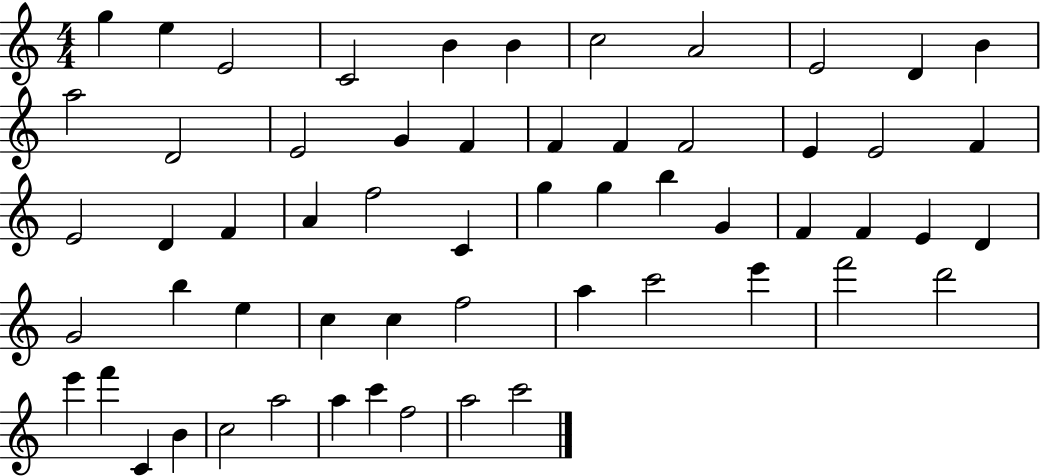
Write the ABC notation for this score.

X:1
T:
M:4/4
L:1/8
K:C
g2 e2 E4 | C4 B2 B2 | c4 A4 | E4 D2 B2 |
a4 D4 | E4 G2 F2 | F2 F2 F4 | E2 E4 F2 |
E4 D2 F2 | A2 f4 C2 | g2 g2 b2 G2 | F2 F2 E2 D2 |
G4 b2 e2 | c2 c2 f4 | a2 c'4 e'2 | f'4 d'4 |
e'2 f'2 C2 B2 | c4 a4 | a2 c'2 f4 | a4 c'4 |]